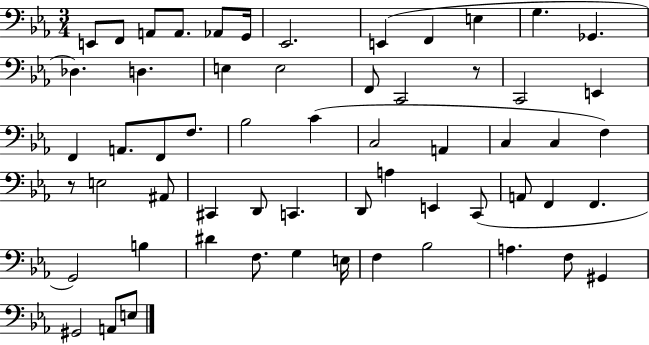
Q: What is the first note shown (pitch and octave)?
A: E2